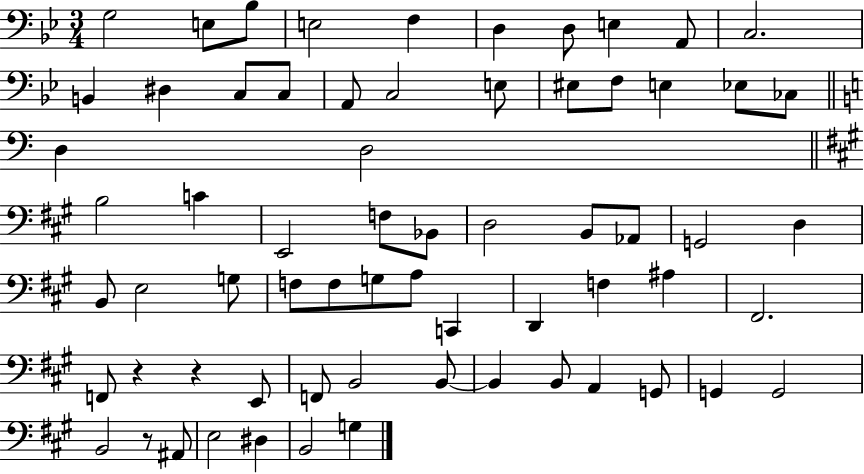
G3/h E3/e Bb3/e E3/h F3/q D3/q D3/e E3/q A2/e C3/h. B2/q D#3/q C3/e C3/e A2/e C3/h E3/e E#3/e F3/e E3/q Eb3/e Cb3/e D3/q D3/h B3/h C4/q E2/h F3/e Bb2/e D3/h B2/e Ab2/e G2/h D3/q B2/e E3/h G3/e F3/e F3/e G3/e A3/e C2/q D2/q F3/q A#3/q F#2/h. F2/e R/q R/q E2/e F2/e B2/h B2/e B2/q B2/e A2/q G2/e G2/q G2/h B2/h R/e A#2/e E3/h D#3/q B2/h G3/q